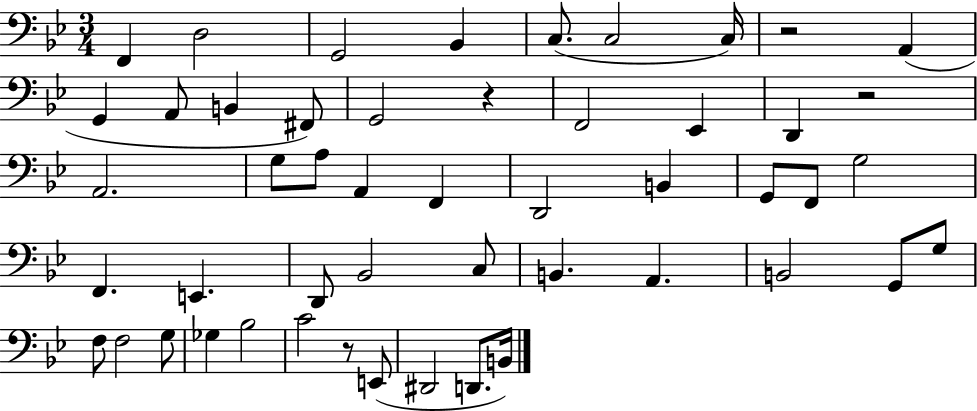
X:1
T:
M:3/4
L:1/8
K:Bb clef=bass
F,,2 D,4 | G,,4 B,,2 | (C,3/2 C,4 C,/2) | z4 (A,,2 |
G,,2 A,, =B,,2 ^F,,) | G,,4 z2 | F,,4 E,,2 | D,,2 z4 |
A,,6 | G, A, A,,2 F,,2 | D,,4 =B,,2 | G,, F,, G,4 |
F,,3 =E,,3 | D,, B,,4 C, | =B,,3 A,,3 | =B,,4 G,, G, |
F, F,4 G, | _G,2 B,4 | C4 z (=E,, | ^D,,4 =D,,3/2 =B,,/2) |]